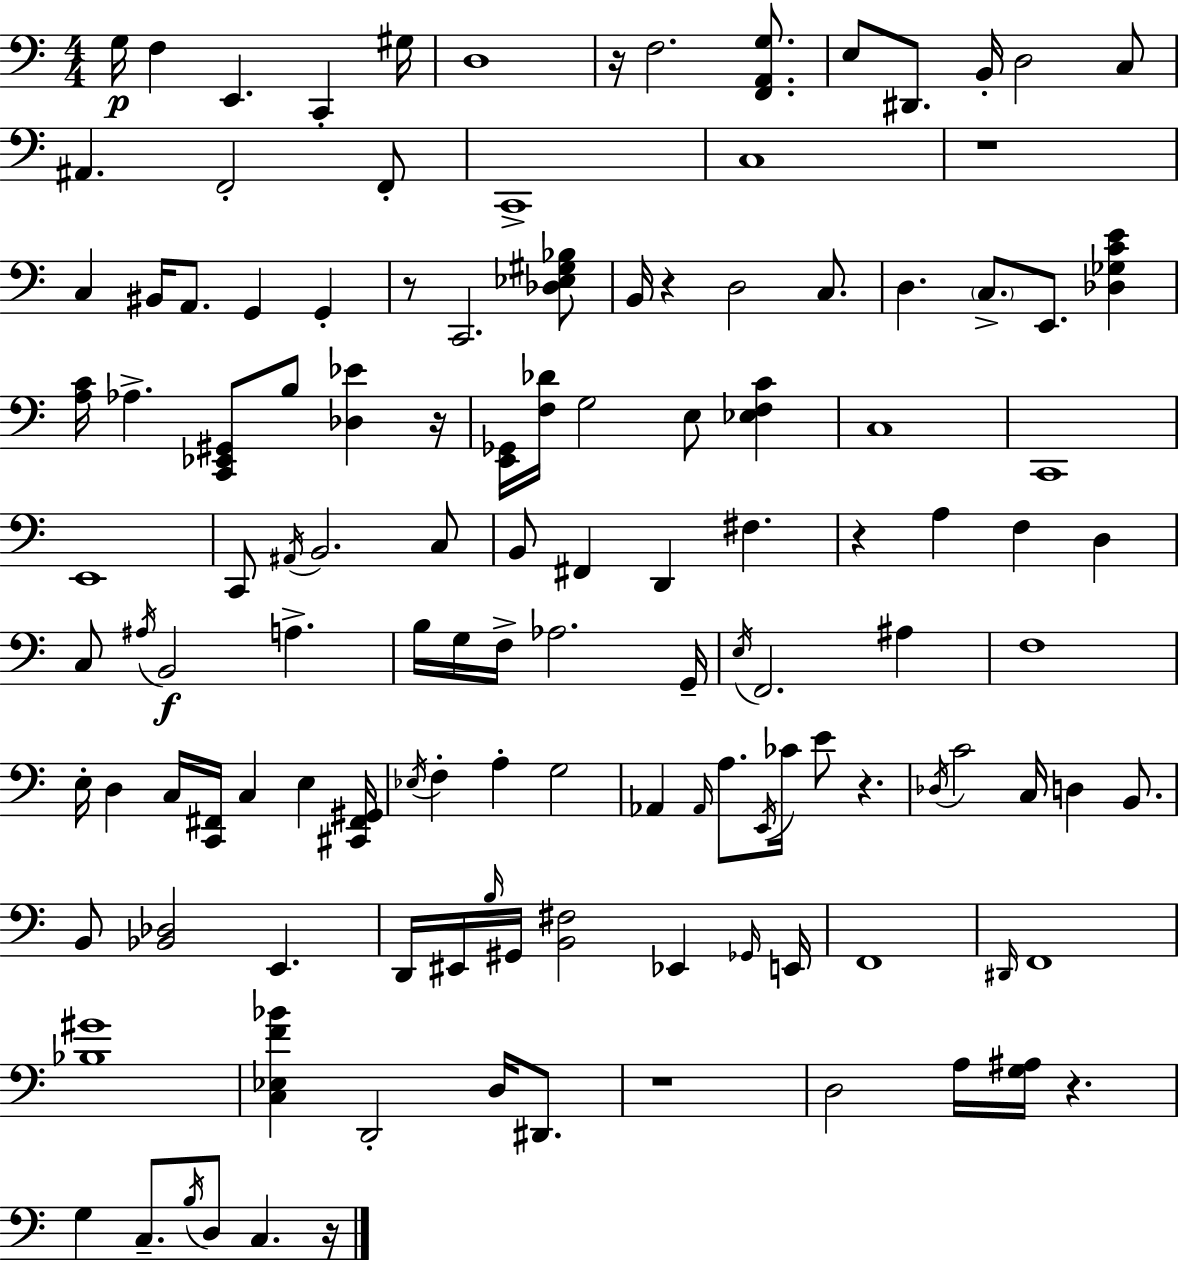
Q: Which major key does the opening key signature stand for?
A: C major